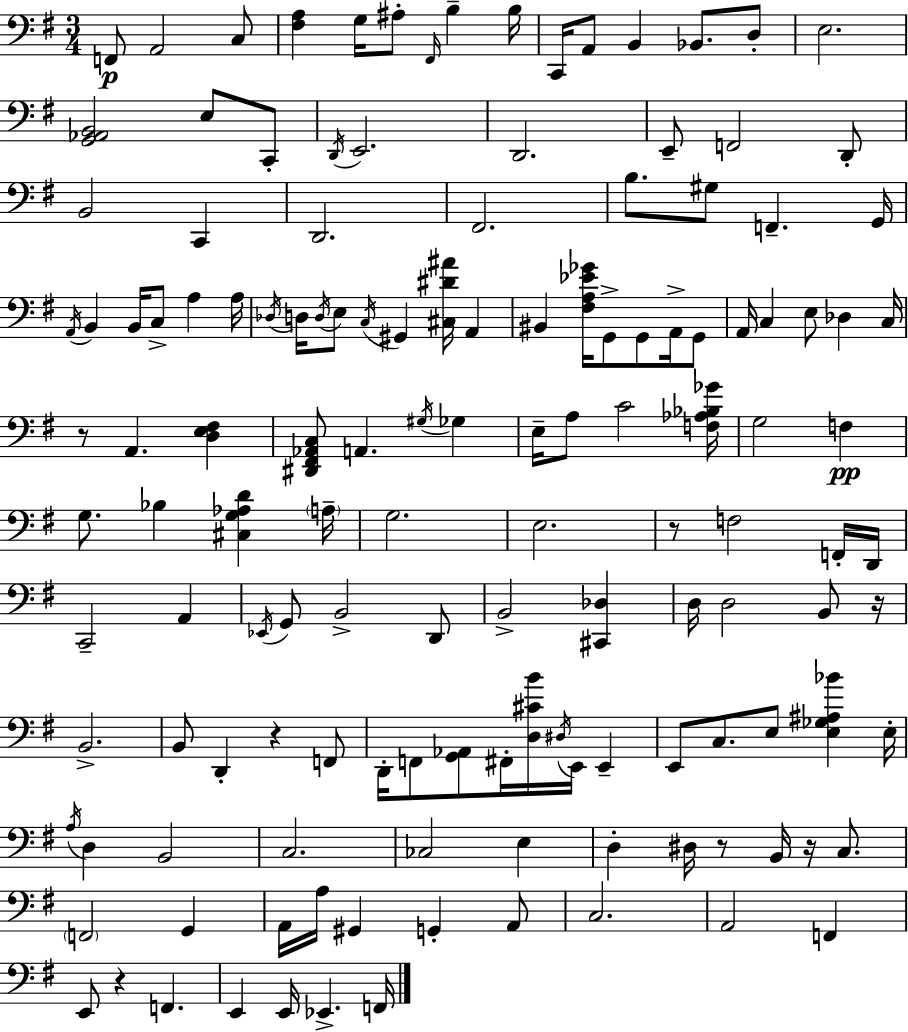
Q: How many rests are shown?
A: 7